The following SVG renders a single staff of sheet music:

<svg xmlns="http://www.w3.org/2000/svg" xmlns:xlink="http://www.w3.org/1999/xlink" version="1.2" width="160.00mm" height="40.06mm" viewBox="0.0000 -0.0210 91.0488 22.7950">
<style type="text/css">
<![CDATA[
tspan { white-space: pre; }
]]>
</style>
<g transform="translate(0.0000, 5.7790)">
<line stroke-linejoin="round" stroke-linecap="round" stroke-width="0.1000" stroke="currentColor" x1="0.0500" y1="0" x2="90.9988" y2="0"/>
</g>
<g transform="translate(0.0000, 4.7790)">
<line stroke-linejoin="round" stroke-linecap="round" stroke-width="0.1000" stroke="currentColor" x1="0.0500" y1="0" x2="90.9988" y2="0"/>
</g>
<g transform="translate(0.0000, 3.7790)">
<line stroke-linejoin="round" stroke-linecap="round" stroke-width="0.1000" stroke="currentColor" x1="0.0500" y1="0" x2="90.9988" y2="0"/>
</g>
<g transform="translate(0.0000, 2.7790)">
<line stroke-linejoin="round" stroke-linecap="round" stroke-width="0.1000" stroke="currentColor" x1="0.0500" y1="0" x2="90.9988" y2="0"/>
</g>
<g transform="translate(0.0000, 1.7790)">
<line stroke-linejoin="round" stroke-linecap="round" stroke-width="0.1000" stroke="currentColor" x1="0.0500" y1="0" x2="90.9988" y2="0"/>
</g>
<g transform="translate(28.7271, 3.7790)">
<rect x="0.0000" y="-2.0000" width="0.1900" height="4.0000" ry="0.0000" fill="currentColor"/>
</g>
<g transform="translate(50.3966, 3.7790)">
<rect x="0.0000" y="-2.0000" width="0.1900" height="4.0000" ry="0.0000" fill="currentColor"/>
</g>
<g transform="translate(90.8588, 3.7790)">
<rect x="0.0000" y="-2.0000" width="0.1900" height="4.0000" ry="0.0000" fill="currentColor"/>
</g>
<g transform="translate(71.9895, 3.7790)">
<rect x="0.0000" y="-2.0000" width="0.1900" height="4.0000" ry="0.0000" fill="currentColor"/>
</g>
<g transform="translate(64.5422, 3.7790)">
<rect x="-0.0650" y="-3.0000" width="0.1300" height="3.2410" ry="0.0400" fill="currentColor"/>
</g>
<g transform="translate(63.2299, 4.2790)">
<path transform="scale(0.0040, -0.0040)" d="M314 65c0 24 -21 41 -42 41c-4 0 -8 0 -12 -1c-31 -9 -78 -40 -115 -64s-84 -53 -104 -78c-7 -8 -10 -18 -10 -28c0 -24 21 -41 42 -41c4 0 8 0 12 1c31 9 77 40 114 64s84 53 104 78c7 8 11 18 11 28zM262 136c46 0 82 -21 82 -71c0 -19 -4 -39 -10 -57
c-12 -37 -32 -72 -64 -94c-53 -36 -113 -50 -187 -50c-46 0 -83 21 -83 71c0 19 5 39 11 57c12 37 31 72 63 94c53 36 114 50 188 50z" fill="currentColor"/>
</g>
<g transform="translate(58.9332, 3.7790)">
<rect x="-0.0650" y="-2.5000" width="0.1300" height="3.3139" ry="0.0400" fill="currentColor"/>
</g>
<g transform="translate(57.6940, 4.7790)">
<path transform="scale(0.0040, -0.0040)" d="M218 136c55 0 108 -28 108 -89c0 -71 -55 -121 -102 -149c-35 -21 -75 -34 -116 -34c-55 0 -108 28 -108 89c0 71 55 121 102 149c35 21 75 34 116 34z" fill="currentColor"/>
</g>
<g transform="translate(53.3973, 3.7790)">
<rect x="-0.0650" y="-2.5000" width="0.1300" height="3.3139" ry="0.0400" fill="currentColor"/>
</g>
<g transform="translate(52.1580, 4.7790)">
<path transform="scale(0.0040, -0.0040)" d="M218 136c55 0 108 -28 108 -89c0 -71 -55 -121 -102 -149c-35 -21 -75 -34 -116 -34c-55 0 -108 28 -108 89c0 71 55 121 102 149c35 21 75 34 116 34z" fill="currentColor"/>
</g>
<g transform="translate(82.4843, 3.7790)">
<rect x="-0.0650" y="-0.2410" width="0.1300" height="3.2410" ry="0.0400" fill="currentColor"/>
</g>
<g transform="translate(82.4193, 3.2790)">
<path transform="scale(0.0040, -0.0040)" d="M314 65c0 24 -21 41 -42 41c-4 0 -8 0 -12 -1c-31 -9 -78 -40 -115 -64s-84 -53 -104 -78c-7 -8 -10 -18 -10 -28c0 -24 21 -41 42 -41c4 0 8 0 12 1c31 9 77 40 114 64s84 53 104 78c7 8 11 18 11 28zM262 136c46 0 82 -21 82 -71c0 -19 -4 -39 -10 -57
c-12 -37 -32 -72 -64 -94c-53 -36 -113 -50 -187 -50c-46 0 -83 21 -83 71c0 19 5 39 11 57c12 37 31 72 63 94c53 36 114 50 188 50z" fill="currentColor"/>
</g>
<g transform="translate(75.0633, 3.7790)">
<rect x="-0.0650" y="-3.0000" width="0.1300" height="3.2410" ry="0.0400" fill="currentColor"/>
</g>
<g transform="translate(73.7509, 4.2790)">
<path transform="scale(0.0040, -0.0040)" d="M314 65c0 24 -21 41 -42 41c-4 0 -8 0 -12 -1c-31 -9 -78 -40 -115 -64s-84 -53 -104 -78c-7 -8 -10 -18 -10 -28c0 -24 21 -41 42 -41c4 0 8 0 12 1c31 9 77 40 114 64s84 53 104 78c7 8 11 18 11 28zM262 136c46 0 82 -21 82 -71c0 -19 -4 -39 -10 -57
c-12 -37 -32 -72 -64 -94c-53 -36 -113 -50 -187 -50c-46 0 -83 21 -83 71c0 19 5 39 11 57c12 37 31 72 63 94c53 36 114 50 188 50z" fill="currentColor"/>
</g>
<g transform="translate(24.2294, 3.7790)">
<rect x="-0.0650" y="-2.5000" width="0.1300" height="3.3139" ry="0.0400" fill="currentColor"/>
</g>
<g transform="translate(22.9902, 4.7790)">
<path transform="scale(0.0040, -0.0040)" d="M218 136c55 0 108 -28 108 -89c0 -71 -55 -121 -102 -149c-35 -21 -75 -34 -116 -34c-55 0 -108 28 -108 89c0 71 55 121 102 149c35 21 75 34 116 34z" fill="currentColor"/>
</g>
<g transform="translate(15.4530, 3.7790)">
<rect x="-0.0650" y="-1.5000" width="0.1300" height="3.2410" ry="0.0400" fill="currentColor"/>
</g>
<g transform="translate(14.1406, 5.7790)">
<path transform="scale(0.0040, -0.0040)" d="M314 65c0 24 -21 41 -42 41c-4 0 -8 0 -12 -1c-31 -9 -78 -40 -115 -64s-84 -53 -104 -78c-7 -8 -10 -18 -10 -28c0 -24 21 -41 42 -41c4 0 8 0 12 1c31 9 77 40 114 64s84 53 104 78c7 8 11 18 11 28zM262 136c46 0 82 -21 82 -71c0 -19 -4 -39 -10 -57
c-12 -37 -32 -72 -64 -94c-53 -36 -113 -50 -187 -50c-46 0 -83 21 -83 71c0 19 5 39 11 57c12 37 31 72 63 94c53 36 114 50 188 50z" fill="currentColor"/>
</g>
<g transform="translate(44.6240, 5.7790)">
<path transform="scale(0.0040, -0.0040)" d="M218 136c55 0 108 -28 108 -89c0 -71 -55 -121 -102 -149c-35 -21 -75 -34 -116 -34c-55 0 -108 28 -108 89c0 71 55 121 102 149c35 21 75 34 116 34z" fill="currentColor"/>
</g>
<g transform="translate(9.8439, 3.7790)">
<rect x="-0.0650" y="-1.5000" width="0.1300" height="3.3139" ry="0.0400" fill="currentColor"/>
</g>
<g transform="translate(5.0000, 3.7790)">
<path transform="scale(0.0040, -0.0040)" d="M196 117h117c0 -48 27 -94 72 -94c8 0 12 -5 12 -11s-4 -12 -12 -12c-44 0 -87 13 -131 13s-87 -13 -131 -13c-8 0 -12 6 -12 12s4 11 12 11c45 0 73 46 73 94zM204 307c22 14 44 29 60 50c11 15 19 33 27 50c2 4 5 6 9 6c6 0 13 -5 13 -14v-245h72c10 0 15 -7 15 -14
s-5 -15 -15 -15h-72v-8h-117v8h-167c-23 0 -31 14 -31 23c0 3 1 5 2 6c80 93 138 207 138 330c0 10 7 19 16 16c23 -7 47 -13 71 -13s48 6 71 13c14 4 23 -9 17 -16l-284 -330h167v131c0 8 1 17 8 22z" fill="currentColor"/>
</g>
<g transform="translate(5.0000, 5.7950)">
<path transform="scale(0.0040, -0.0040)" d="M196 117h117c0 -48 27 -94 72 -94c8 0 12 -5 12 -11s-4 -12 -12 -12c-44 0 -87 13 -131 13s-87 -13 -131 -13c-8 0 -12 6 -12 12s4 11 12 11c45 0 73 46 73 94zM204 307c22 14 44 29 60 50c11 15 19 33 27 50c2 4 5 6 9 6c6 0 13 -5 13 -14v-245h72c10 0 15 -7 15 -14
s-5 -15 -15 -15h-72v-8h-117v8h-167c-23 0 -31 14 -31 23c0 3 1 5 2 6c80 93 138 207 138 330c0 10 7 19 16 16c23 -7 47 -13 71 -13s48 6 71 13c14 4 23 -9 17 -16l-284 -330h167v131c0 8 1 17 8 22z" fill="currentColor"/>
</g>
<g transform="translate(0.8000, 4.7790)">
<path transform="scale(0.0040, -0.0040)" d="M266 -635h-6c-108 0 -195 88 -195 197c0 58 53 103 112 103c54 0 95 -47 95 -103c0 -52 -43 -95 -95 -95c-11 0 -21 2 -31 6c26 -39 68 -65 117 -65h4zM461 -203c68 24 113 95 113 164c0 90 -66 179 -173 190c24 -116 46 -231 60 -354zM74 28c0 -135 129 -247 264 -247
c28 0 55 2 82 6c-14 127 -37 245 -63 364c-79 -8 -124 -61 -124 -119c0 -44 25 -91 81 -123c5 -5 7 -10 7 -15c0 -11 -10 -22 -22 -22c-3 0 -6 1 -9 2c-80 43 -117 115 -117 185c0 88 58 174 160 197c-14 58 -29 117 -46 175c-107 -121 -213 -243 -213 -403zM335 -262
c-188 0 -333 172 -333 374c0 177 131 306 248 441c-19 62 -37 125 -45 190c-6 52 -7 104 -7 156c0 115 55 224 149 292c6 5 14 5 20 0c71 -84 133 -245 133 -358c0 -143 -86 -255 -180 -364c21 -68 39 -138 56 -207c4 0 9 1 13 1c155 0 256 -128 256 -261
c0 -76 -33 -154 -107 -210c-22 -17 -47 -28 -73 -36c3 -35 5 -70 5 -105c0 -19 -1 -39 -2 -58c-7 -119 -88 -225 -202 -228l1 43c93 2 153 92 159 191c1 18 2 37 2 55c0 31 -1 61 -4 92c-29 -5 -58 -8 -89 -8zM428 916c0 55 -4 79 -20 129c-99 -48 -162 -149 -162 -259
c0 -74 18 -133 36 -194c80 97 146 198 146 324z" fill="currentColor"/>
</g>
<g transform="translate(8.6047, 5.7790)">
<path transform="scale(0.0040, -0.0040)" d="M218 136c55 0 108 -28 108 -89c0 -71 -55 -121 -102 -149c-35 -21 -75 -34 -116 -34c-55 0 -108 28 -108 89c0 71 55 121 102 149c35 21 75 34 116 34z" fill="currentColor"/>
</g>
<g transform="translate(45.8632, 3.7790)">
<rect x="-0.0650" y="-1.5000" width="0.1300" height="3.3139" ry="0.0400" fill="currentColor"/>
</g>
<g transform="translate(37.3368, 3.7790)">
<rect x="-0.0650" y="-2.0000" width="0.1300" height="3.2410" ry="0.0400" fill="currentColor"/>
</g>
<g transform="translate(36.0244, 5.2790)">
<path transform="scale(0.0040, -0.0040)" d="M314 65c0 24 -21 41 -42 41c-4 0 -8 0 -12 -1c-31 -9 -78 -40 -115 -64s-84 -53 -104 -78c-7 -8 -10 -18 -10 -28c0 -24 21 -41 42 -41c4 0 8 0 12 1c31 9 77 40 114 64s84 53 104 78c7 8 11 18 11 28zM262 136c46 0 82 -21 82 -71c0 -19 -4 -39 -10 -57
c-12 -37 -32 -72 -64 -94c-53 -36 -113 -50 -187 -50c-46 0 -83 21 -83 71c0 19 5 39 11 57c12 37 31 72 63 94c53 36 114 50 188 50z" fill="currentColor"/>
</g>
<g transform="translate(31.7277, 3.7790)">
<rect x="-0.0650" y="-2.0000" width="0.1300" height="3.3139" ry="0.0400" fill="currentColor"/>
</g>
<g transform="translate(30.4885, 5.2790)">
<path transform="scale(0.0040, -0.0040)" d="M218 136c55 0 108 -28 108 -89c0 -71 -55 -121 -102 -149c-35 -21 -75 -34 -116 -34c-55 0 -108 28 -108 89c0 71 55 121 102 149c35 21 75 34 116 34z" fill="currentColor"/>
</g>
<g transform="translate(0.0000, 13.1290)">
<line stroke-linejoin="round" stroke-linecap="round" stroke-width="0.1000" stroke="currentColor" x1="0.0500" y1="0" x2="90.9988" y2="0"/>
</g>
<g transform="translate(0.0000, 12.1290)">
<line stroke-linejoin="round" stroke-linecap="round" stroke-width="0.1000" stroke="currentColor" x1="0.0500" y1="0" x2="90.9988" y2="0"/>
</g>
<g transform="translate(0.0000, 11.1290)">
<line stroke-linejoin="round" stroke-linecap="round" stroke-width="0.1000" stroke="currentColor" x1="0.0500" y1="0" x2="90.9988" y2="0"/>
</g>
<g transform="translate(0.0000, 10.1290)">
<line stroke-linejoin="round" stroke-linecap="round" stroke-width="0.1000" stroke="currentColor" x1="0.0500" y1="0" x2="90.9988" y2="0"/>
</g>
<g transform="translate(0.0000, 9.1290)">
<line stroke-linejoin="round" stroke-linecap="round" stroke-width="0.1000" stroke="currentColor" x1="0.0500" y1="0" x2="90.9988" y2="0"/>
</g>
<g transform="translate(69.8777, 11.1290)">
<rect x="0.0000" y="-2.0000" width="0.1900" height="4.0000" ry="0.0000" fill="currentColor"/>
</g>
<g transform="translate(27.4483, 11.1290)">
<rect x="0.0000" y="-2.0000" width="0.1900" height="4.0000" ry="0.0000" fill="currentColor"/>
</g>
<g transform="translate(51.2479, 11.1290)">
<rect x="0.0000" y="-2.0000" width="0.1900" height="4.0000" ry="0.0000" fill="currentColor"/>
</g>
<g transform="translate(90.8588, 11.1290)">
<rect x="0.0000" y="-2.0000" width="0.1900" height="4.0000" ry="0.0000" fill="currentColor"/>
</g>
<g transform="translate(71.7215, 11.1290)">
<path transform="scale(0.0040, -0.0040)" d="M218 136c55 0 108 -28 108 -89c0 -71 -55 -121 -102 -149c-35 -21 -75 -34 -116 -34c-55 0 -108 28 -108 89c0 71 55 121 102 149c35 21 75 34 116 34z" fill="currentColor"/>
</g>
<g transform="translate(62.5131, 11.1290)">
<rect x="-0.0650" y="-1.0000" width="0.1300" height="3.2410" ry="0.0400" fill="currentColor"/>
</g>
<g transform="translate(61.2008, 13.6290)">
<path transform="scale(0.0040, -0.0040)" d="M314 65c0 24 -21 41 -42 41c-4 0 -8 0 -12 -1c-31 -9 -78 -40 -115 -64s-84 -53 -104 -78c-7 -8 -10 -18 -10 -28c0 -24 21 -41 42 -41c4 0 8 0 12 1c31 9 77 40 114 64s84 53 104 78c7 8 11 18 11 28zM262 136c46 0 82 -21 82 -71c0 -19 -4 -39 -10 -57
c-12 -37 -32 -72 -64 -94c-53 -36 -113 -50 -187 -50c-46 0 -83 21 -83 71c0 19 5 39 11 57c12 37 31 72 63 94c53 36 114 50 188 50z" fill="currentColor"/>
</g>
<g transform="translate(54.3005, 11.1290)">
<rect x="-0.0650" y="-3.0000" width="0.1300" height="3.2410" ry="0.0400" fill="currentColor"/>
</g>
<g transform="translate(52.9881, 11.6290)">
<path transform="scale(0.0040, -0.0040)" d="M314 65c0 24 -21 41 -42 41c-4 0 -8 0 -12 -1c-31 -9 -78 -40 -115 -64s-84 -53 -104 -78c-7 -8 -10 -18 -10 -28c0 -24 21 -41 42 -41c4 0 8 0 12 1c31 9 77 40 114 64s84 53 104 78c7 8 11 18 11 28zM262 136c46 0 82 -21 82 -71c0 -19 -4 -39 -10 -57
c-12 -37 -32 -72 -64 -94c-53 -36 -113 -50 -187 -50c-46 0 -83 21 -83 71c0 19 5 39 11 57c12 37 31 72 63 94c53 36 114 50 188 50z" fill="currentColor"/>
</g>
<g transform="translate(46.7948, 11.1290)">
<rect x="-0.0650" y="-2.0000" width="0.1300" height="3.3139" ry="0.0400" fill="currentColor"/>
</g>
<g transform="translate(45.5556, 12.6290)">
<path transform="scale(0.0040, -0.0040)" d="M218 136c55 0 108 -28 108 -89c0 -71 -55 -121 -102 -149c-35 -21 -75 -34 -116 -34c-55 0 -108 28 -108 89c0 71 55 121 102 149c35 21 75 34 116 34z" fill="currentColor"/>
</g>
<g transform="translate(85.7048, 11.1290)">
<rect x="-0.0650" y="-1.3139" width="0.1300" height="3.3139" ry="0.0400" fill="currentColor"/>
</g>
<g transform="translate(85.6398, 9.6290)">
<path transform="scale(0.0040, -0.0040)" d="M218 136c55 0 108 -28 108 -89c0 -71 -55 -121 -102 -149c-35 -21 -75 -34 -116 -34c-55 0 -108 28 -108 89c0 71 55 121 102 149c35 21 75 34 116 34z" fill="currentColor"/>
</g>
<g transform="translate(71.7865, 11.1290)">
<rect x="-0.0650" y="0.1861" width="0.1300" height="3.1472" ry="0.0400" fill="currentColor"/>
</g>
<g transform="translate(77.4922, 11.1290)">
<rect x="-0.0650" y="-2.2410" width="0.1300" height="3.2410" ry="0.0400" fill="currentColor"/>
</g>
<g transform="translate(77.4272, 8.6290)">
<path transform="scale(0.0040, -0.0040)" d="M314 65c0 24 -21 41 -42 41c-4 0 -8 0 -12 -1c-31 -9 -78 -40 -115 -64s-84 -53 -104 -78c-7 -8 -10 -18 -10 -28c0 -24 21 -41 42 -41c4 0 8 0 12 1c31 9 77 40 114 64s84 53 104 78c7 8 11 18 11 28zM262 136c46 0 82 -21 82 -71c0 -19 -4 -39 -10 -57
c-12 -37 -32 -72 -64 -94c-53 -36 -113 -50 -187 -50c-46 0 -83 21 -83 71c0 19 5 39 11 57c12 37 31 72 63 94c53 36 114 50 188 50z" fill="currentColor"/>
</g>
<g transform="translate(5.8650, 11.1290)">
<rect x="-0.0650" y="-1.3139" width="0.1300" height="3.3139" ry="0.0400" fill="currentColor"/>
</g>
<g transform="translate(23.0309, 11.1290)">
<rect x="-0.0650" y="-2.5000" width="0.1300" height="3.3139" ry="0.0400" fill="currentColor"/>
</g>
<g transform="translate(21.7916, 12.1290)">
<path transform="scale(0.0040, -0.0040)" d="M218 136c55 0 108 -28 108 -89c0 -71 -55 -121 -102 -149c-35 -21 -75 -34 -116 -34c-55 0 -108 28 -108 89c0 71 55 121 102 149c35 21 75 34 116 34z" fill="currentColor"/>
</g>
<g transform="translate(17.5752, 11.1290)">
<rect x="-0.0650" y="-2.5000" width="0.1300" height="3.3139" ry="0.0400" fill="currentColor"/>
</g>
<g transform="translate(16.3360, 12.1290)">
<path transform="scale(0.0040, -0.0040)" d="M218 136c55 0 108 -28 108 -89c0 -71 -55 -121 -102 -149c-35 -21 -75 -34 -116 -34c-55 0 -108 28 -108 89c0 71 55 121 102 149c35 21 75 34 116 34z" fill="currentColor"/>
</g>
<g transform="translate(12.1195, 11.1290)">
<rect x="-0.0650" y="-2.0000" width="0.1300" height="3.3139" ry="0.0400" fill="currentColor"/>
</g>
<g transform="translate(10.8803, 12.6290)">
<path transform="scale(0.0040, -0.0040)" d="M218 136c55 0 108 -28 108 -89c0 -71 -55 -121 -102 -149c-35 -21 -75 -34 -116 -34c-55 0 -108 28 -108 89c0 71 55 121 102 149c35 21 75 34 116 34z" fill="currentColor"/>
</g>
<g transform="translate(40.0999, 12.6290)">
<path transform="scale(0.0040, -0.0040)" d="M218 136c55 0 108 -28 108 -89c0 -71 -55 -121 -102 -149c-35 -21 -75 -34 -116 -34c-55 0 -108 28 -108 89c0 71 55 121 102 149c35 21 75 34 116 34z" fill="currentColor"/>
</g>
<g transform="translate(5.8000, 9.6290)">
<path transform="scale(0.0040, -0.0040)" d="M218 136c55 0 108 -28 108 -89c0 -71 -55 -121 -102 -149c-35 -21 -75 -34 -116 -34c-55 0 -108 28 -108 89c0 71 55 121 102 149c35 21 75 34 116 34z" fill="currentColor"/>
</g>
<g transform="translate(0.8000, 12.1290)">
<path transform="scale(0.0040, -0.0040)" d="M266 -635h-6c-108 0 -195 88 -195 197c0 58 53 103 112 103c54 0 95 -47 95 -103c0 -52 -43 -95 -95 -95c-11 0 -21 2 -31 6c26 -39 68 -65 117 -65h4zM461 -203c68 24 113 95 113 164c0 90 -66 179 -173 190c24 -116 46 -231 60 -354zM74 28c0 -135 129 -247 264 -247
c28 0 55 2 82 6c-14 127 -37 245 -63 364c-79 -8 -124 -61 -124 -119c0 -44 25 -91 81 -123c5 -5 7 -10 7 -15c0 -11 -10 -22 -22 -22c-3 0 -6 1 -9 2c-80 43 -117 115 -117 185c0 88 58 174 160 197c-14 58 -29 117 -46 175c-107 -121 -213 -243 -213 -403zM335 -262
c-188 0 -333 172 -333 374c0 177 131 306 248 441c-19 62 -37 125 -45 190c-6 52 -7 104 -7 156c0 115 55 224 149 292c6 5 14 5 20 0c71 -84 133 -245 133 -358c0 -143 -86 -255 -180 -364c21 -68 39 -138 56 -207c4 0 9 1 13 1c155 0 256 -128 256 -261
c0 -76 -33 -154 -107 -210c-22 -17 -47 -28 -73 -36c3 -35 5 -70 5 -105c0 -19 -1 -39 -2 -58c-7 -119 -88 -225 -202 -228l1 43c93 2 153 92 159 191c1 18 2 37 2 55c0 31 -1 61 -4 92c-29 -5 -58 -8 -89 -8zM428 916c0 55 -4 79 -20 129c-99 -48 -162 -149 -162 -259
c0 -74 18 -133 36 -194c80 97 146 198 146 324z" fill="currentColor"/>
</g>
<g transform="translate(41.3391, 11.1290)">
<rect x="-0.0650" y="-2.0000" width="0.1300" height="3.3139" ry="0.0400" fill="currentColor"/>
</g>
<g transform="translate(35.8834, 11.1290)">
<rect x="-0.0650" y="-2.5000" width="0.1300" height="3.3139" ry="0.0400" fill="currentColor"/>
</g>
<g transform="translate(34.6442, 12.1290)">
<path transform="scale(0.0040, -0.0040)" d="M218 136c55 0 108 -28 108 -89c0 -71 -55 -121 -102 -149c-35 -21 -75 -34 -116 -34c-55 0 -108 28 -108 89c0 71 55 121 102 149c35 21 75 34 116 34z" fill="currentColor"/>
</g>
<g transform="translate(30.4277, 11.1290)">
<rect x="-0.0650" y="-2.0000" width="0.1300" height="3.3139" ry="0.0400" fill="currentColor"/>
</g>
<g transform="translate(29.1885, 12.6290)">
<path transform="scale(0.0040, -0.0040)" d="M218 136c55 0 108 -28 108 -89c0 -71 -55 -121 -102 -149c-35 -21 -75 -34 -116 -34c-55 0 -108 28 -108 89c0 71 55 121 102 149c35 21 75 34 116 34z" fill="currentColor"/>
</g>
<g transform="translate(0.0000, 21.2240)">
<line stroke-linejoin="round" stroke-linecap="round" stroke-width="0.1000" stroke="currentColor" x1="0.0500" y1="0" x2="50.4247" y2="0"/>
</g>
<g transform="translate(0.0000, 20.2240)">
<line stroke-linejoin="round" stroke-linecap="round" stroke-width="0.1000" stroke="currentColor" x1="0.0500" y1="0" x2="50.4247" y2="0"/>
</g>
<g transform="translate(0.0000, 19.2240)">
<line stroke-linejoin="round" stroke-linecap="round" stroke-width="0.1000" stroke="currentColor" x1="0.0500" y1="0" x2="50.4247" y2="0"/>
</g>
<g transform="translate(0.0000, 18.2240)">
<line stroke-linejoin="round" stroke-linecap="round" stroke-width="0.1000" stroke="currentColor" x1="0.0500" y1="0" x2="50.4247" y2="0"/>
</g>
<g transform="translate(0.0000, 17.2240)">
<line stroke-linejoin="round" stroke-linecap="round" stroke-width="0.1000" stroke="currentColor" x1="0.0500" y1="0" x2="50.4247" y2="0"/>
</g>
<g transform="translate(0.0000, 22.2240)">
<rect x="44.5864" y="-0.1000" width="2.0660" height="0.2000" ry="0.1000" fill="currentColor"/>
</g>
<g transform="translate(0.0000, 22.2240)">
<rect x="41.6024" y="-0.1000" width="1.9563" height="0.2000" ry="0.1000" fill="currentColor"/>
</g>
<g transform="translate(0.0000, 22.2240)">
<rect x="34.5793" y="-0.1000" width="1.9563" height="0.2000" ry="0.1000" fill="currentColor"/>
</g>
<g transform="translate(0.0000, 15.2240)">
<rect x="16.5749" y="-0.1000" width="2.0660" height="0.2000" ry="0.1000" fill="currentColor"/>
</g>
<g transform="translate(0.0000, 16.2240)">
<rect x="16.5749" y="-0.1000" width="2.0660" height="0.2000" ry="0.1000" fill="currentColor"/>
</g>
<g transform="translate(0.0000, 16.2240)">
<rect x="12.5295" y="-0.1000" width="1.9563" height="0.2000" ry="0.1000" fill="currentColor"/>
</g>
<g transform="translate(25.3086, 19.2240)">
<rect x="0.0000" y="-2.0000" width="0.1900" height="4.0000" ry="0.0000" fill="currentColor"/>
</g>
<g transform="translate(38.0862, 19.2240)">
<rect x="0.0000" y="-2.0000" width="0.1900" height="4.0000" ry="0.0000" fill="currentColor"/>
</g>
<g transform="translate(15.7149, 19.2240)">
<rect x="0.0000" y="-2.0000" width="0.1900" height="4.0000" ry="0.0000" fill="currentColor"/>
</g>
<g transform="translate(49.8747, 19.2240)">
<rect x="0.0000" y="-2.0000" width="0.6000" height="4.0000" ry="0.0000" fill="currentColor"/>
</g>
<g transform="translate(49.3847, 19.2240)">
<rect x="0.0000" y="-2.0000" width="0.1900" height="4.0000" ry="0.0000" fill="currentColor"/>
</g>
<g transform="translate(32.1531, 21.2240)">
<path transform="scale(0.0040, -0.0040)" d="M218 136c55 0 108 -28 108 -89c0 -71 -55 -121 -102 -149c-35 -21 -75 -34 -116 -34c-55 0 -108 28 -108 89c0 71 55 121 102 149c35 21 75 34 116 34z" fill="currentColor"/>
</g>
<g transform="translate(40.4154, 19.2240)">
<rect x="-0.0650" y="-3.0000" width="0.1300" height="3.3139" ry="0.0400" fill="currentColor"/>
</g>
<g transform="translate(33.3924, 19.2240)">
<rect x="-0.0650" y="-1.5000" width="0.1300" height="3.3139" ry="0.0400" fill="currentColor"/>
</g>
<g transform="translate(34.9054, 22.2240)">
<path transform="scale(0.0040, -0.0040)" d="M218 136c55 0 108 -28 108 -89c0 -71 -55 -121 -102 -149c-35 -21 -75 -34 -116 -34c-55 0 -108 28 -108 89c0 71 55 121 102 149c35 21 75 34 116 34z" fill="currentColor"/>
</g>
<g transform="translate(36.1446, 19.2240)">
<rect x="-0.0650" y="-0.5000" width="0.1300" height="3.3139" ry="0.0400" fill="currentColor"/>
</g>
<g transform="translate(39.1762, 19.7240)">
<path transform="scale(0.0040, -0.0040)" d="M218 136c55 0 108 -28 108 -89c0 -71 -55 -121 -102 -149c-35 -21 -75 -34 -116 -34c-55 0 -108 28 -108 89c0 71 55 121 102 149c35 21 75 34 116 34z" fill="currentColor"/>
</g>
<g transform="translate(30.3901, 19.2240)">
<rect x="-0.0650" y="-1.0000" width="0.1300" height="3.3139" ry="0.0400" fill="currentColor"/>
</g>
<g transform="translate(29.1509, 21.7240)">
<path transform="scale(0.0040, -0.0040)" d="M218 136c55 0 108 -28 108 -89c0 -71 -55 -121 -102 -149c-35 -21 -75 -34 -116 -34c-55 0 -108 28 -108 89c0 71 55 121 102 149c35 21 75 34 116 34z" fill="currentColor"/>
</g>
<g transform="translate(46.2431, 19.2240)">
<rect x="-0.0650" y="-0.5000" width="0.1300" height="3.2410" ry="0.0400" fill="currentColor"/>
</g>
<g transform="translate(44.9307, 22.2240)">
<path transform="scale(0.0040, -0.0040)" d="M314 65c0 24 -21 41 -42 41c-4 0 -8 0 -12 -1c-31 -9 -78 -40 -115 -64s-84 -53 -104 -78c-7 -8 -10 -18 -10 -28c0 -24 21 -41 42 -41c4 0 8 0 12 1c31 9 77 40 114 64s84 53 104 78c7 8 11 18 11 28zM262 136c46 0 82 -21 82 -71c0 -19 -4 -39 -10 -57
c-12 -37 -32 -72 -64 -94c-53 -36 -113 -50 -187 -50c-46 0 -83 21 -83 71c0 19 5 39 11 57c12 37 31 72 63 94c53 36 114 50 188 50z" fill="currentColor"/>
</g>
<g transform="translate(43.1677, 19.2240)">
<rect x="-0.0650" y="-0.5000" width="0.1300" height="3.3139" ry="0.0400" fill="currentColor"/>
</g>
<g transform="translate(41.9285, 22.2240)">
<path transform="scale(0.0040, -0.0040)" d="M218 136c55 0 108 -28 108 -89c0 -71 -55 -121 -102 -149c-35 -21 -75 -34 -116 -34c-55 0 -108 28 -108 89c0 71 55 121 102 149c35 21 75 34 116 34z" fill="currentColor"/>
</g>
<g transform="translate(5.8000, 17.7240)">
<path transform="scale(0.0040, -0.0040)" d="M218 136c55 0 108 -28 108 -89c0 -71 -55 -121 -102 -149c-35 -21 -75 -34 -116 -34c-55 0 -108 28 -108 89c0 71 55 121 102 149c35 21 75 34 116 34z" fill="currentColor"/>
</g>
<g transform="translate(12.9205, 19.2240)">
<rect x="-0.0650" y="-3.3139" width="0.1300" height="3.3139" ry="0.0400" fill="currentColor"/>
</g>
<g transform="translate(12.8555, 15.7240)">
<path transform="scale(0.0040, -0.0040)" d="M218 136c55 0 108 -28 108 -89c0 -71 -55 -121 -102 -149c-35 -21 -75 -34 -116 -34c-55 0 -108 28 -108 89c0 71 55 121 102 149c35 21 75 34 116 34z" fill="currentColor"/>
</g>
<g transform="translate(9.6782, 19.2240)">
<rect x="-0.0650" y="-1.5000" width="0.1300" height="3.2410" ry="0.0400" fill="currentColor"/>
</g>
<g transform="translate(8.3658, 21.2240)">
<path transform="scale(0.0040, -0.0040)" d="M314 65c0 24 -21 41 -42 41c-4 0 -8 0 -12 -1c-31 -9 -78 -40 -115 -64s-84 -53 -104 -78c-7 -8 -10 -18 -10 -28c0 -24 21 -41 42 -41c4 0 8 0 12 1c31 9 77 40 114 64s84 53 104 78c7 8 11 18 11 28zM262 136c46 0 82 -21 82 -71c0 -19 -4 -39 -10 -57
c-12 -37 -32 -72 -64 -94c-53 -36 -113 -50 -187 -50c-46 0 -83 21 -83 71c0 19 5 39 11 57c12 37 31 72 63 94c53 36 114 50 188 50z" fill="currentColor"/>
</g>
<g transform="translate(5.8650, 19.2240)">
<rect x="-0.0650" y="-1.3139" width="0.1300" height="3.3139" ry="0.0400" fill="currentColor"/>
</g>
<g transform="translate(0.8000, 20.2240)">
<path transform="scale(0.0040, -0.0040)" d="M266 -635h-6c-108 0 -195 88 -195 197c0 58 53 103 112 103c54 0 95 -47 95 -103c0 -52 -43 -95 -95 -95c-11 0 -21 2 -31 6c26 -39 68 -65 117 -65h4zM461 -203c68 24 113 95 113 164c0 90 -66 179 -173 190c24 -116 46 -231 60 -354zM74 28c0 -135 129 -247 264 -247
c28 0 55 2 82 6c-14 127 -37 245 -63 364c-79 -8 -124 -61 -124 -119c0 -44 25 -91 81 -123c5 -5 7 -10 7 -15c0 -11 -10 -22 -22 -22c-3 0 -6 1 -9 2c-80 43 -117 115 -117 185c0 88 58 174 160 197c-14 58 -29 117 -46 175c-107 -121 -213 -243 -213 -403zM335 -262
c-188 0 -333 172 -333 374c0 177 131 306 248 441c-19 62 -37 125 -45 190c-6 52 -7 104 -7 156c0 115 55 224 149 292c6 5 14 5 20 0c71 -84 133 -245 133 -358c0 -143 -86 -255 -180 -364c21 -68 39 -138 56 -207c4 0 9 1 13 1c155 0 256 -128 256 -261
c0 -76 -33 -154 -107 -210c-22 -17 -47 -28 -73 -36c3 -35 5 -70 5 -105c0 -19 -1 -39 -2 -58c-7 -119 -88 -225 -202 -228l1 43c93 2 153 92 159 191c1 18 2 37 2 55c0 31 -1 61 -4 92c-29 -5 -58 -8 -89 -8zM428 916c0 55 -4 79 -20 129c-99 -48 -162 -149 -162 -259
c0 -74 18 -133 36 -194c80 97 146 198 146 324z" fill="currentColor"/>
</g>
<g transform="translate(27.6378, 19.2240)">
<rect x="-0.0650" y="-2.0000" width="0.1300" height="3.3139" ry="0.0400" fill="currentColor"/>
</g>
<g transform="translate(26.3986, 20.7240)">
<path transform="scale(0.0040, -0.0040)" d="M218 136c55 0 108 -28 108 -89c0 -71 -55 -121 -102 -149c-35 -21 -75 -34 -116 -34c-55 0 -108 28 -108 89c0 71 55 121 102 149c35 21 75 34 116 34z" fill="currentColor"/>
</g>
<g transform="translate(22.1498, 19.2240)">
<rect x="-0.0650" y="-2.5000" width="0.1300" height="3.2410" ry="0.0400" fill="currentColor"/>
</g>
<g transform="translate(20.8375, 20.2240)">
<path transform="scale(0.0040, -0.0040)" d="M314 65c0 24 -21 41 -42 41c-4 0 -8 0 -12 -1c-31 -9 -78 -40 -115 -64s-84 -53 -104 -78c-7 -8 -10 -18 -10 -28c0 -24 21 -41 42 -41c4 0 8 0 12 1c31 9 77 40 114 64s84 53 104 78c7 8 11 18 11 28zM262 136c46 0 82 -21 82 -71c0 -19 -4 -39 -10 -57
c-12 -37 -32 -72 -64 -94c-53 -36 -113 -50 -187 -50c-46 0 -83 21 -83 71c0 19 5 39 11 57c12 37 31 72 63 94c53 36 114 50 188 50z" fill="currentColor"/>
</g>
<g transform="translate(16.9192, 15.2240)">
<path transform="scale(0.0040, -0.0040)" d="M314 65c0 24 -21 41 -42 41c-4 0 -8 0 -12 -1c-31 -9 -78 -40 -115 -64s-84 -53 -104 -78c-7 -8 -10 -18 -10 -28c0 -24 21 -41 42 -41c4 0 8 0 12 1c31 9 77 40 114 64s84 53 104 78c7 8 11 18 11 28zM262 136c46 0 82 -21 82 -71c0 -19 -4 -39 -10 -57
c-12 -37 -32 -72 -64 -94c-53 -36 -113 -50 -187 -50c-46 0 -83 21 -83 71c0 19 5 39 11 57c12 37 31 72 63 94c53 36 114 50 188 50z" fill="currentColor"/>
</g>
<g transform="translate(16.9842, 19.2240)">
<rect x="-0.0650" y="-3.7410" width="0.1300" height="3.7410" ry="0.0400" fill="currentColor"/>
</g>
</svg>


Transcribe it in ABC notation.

X:1
T:
M:4/4
L:1/8
K:C
E2 E4 G2 | F2 F4 E2 | G2 G2 A4 | A4 c4 |
e2 F2 G2 G2 | F2 G2 F2 F2 | A4 D4 | B2 g4 e2 |
e2 E4 b2 | c'4 G4 | F2 D2 E2 C2 | A2 C2 C4 |]